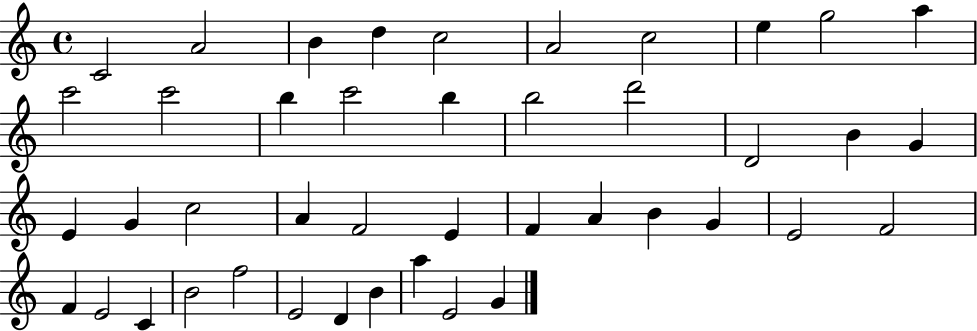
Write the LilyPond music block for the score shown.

{
  \clef treble
  \time 4/4
  \defaultTimeSignature
  \key c \major
  c'2 a'2 | b'4 d''4 c''2 | a'2 c''2 | e''4 g''2 a''4 | \break c'''2 c'''2 | b''4 c'''2 b''4 | b''2 d'''2 | d'2 b'4 g'4 | \break e'4 g'4 c''2 | a'4 f'2 e'4 | f'4 a'4 b'4 g'4 | e'2 f'2 | \break f'4 e'2 c'4 | b'2 f''2 | e'2 d'4 b'4 | a''4 e'2 g'4 | \break \bar "|."
}